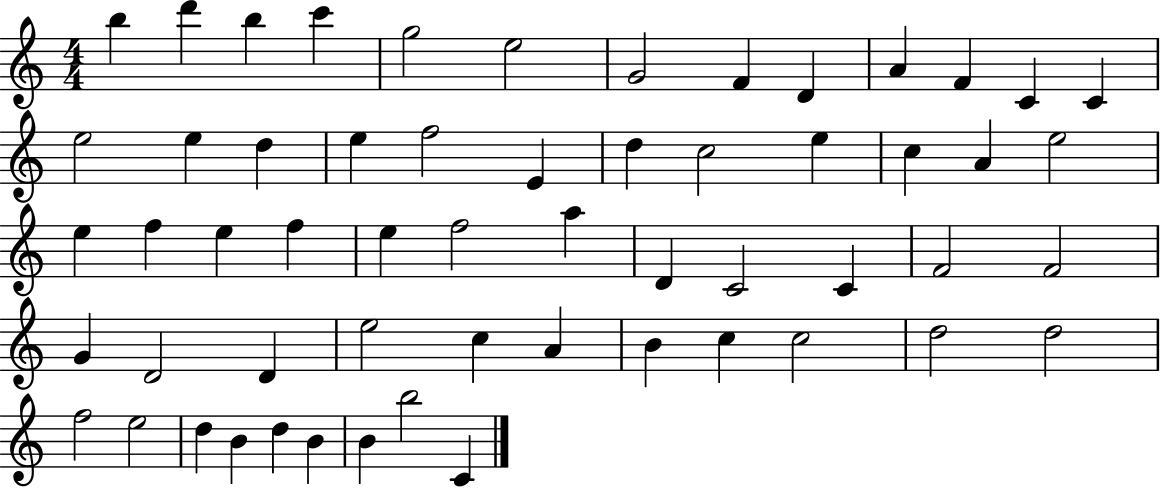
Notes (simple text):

B5/q D6/q B5/q C6/q G5/h E5/h G4/h F4/q D4/q A4/q F4/q C4/q C4/q E5/h E5/q D5/q E5/q F5/h E4/q D5/q C5/h E5/q C5/q A4/q E5/h E5/q F5/q E5/q F5/q E5/q F5/h A5/q D4/q C4/h C4/q F4/h F4/h G4/q D4/h D4/q E5/h C5/q A4/q B4/q C5/q C5/h D5/h D5/h F5/h E5/h D5/q B4/q D5/q B4/q B4/q B5/h C4/q